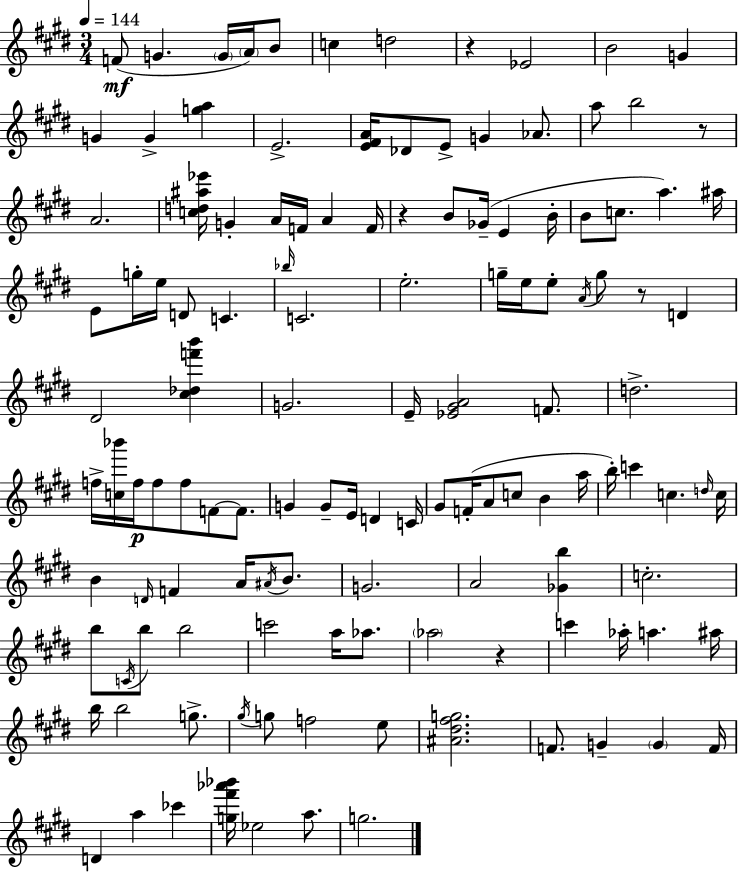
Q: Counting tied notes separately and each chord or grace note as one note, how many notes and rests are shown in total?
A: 126